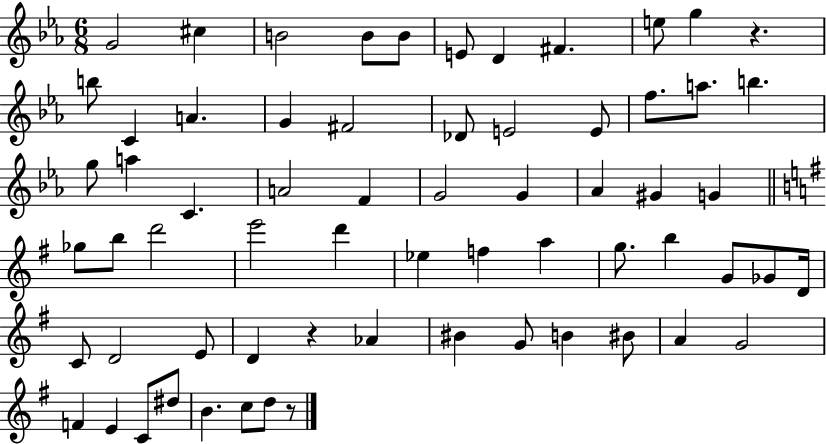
{
  \clef treble
  \numericTimeSignature
  \time 6/8
  \key ees \major
  g'2 cis''4 | b'2 b'8 b'8 | e'8 d'4 fis'4. | e''8 g''4 r4. | \break b''8 c'4 a'4. | g'4 fis'2 | des'8 e'2 e'8 | f''8. a''8. b''4. | \break g''8 a''4 c'4. | a'2 f'4 | g'2 g'4 | aes'4 gis'4 g'4 | \break \bar "||" \break \key g \major ges''8 b''8 d'''2 | e'''2 d'''4 | ees''4 f''4 a''4 | g''8. b''4 g'8 ges'8 d'16 | \break c'8 d'2 e'8 | d'4 r4 aes'4 | bis'4 g'8 b'4 bis'8 | a'4 g'2 | \break f'4 e'4 c'8 dis''8 | b'4. c''8 d''8 r8 | \bar "|."
}